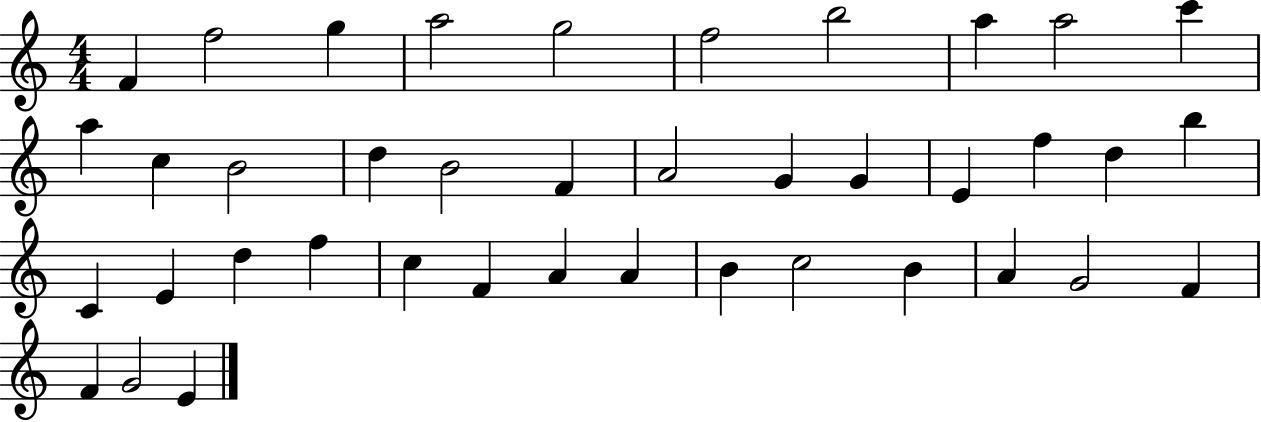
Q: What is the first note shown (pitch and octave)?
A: F4